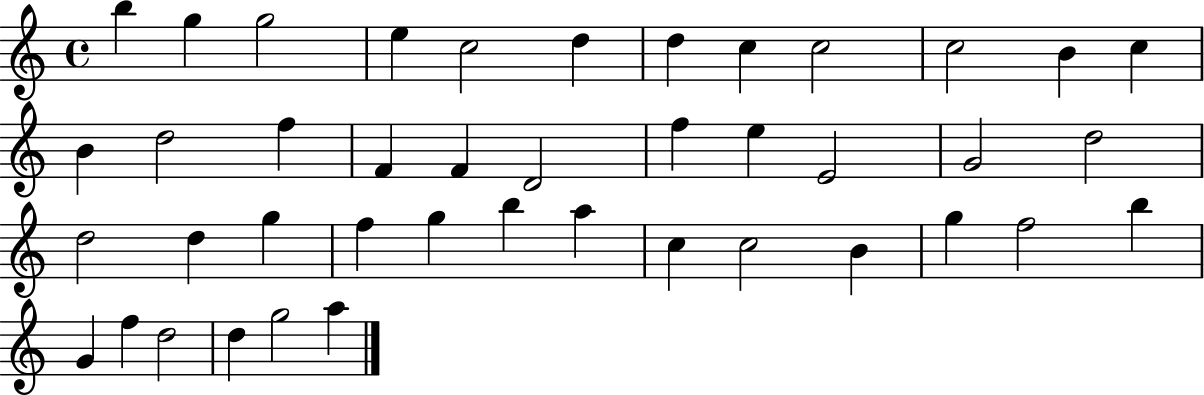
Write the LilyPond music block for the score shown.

{
  \clef treble
  \time 4/4
  \defaultTimeSignature
  \key c \major
  b''4 g''4 g''2 | e''4 c''2 d''4 | d''4 c''4 c''2 | c''2 b'4 c''4 | \break b'4 d''2 f''4 | f'4 f'4 d'2 | f''4 e''4 e'2 | g'2 d''2 | \break d''2 d''4 g''4 | f''4 g''4 b''4 a''4 | c''4 c''2 b'4 | g''4 f''2 b''4 | \break g'4 f''4 d''2 | d''4 g''2 a''4 | \bar "|."
}